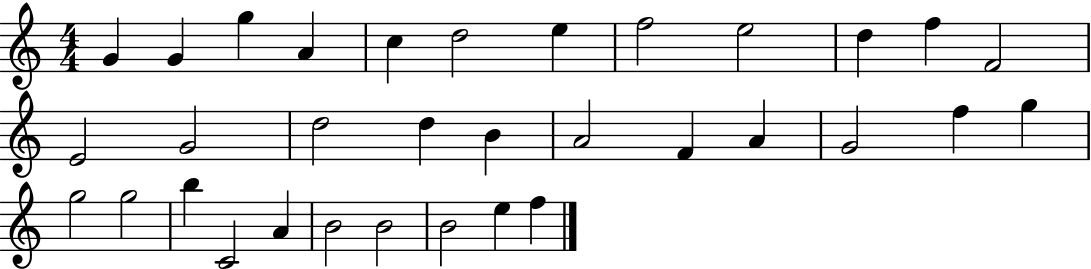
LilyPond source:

{
  \clef treble
  \numericTimeSignature
  \time 4/4
  \key c \major
  g'4 g'4 g''4 a'4 | c''4 d''2 e''4 | f''2 e''2 | d''4 f''4 f'2 | \break e'2 g'2 | d''2 d''4 b'4 | a'2 f'4 a'4 | g'2 f''4 g''4 | \break g''2 g''2 | b''4 c'2 a'4 | b'2 b'2 | b'2 e''4 f''4 | \break \bar "|."
}